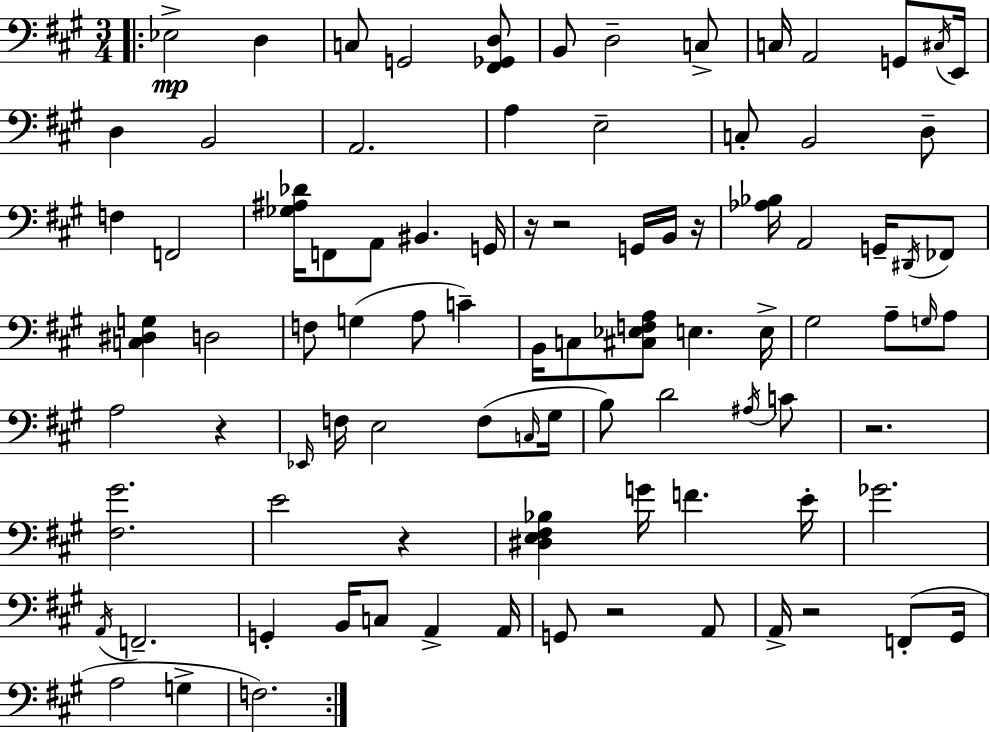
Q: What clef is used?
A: bass